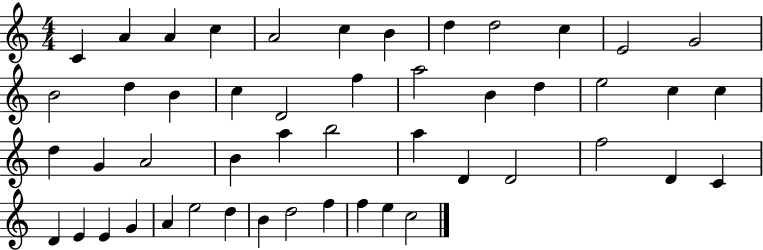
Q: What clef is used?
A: treble